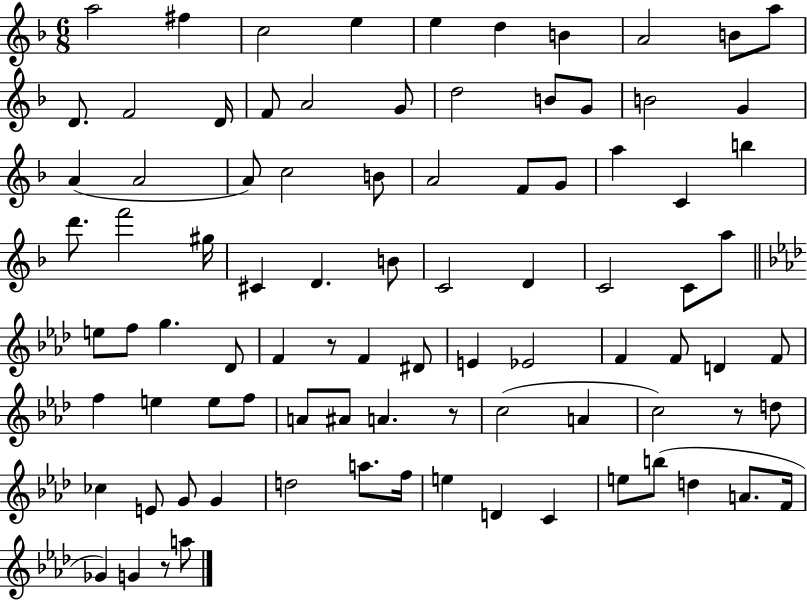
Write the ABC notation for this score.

X:1
T:
M:6/8
L:1/8
K:F
a4 ^f2 | c4 e2 | e2 d2 =B2 | A4 =B a |
D3/2 F4 D/2 | F A4 G | d4 =B G | =B4 G2 |
(A2 A4 | A) c4 =B | A4 F G | a2 C2 =b2 |
d'3/2 f'4 ^g/2 | ^C2 D3 =B | C4 D2 | C4 C a ||
K:Ab
=e f g3 D | F2 z F2 ^D | =E2 _E4 | F2 F =D2 F |
f2 =e2 =e f | =A ^A =A3 z | (c4 =A2 | c4) z =d |
_c2 =E G G2 | =d4 =a3/2 f/2 | =e2 =D2 C2 | =e (=b =d2 =A3/2 F/2 |
_G2) =G2 z =a |]